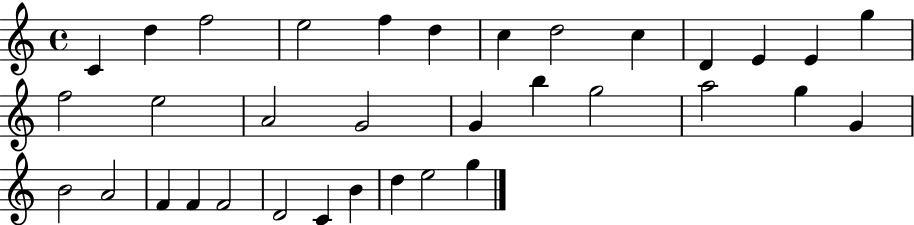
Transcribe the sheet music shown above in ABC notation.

X:1
T:
M:C
L:1/8
K:C
C2 d2 f4 | e4 f2 d2 | c2 d4 c2 | D2 E2 E2 g2 |
f4 e4 | A4 G4 | G2 b2 g4 | a4 g2 G2 |
B4 A4 | F2 F2 F4 | D4 C2 B2 | d2 e4 g2 |]